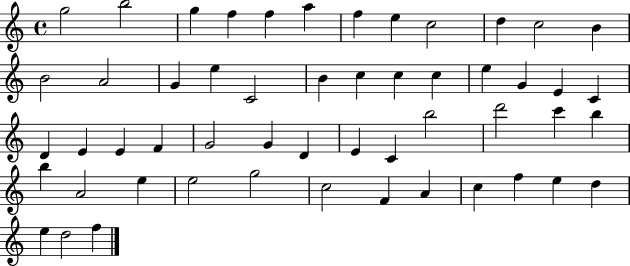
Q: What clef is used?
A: treble